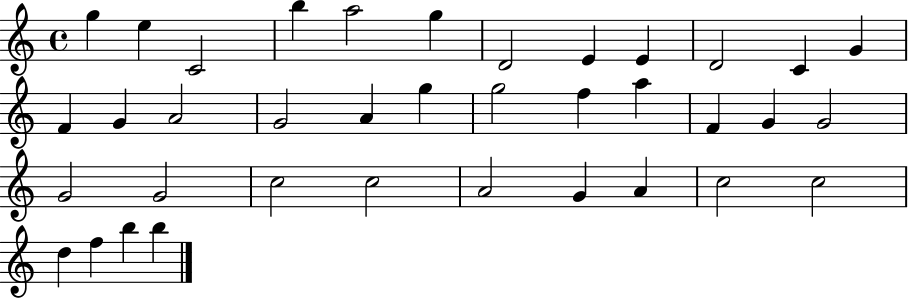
X:1
T:
M:C
L:1/8
K:C
g2 e2 C4 | b2 a4 g2 | D4 E2 E2 | D4 C2 G2 |
F2 G2 A4 | G4 A2 g2 | g4 f2 a2 | F2 G2 G4 |
G4 G4 | c4 c4 | A4 G2 A2 | c4 c4 |
d2 f2 b2 b2 |]